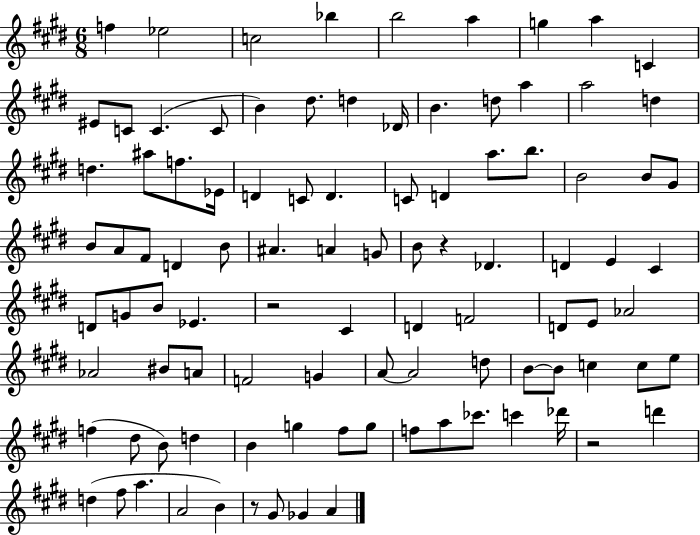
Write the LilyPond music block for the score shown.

{
  \clef treble
  \numericTimeSignature
  \time 6/8
  \key e \major
  f''4 ees''2 | c''2 bes''4 | b''2 a''4 | g''4 a''4 c'4 | \break eis'8 c'8 c'4.( c'8 | b'4) dis''8. d''4 des'16 | b'4. d''8 a''4 | a''2 d''4 | \break d''4. ais''8 f''8. ees'16 | d'4 c'8 d'4. | c'8 d'4 a''8. b''8. | b'2 b'8 gis'8 | \break b'8 a'8 fis'8 d'4 b'8 | ais'4. a'4 g'8 | b'8 r4 des'4. | d'4 e'4 cis'4 | \break d'8 g'8 b'8 ees'4. | r2 cis'4 | d'4 f'2 | d'8 e'8 aes'2 | \break aes'2 bis'8 a'8 | f'2 g'4 | a'8~ a'2 d''8 | b'8~ b'8 c''4 c''8 e''8 | \break f''4( dis''8 b'8) d''4 | b'4 g''4 fis''8 g''8 | f''8 a''8 ces'''8. c'''4 des'''16 | r2 d'''4 | \break d''4( fis''8 a''4. | a'2 b'4) | r8 gis'8 ges'4 a'4 | \bar "|."
}